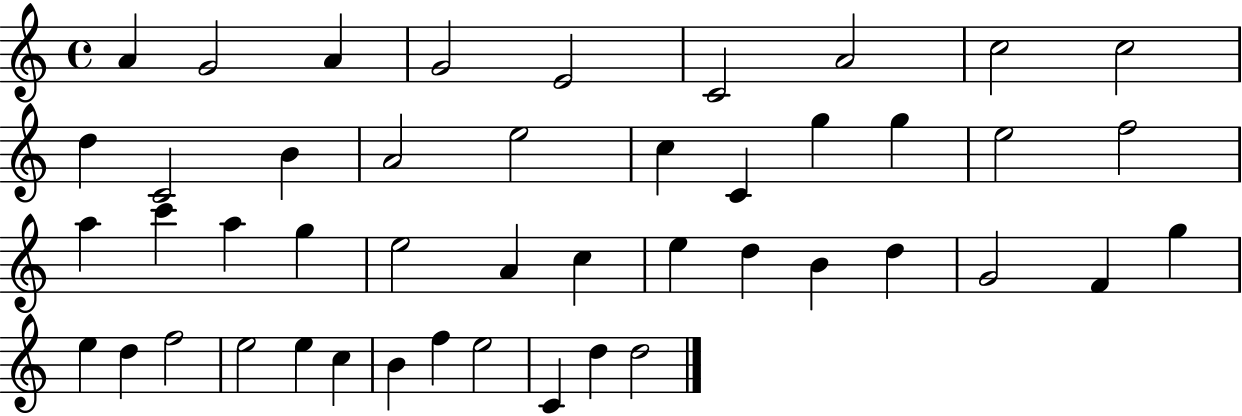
A4/q G4/h A4/q G4/h E4/h C4/h A4/h C5/h C5/h D5/q C4/h B4/q A4/h E5/h C5/q C4/q G5/q G5/q E5/h F5/h A5/q C6/q A5/q G5/q E5/h A4/q C5/q E5/q D5/q B4/q D5/q G4/h F4/q G5/q E5/q D5/q F5/h E5/h E5/q C5/q B4/q F5/q E5/h C4/q D5/q D5/h